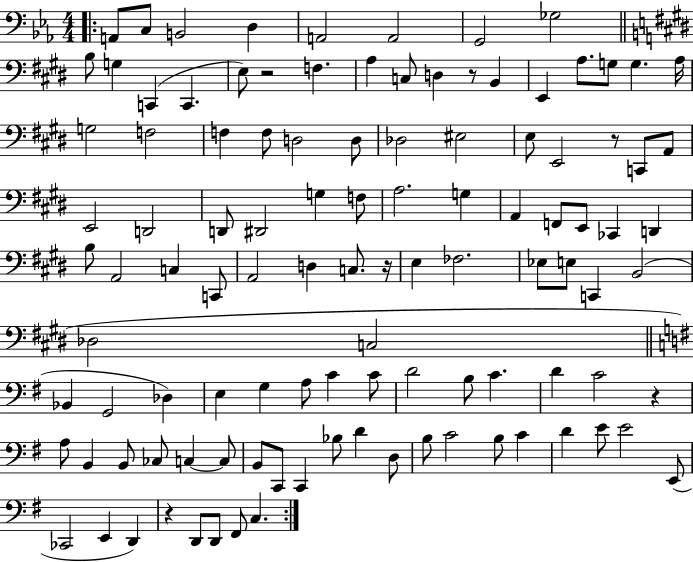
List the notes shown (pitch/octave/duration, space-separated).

A2/e C3/e B2/h D3/q A2/h A2/h G2/h Gb3/h B3/e G3/q C2/q C2/q. E3/e R/h F3/q. A3/q C3/e D3/q R/e B2/q E2/q A3/e. G3/e G3/q. A3/s G3/h F3/h F3/q F3/e D3/h D3/e Db3/h E#3/h E3/e E2/h R/e C2/e A2/e E2/h D2/h D2/e D#2/h G3/q F3/e A3/h. G3/q A2/q F2/e E2/e Cb2/q D2/q B3/e A2/h C3/q C2/e A2/h D3/q C3/e. R/s E3/q Fb3/h. Eb3/e E3/e C2/q B2/h Db3/h C3/h Bb2/q G2/h Db3/q E3/q G3/q A3/e C4/q C4/e D4/h B3/e C4/q. D4/q C4/h R/q A3/e B2/q B2/e Cb3/e C3/q C3/e B2/e C2/e C2/q Bb3/e D4/q D3/e B3/e C4/h B3/e C4/q D4/q E4/e E4/h E2/e Cb2/h E2/q D2/q R/q D2/e D2/e F#2/e C3/q.